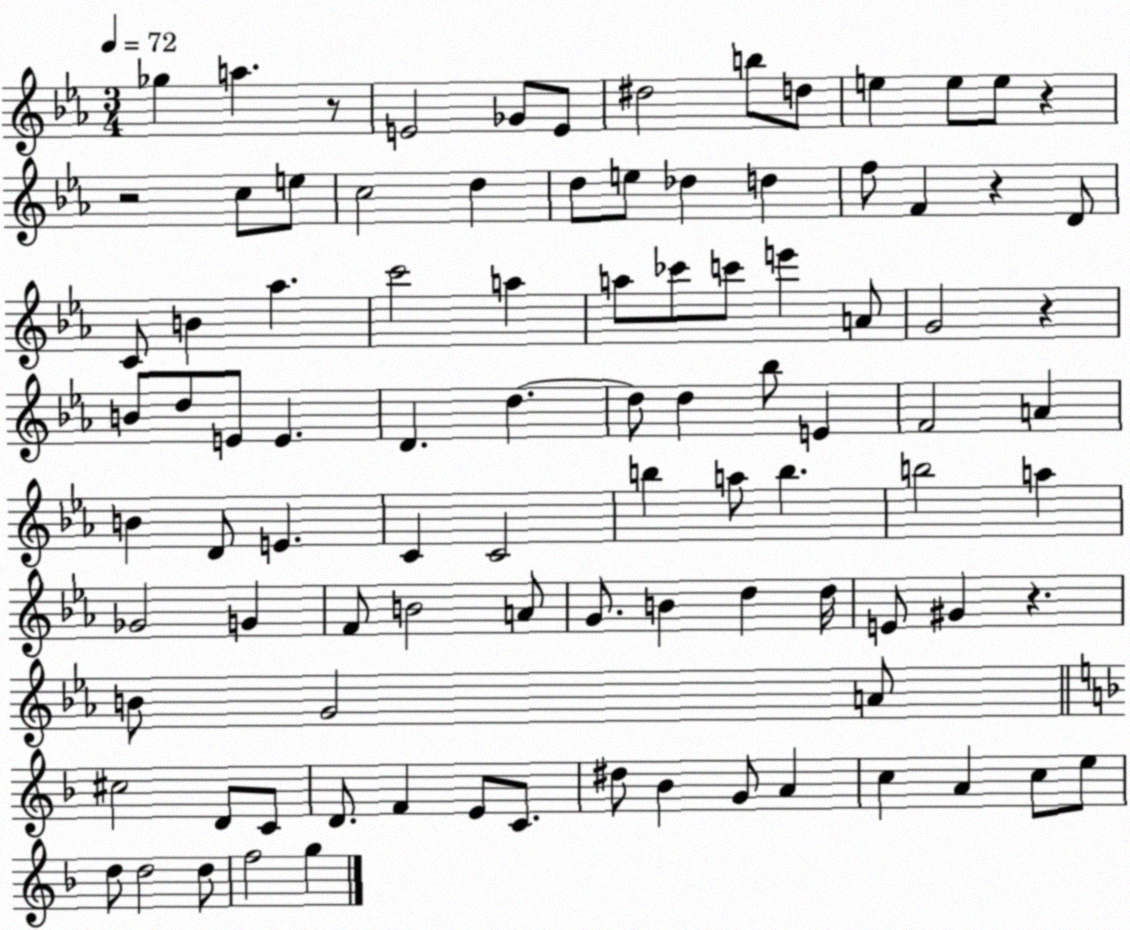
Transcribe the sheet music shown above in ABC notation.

X:1
T:
M:3/4
L:1/8
Q:1/4=72
K:Eb
_g2 =a3 z | =E4 _G =E | ^d4 =b =d | =e2 =e =e z2 |
z4 c =e | c4 d2 | d =e _d2 =d2 | f F2 z2 D |
C =B2 a3 | c'4 =a2 | =a _c' =c' =e'2 =A | G4 z2 |
=B d =E =E3 | D3 d3- | d d2 b =E2 | F4 =A2 |
=B2 D =E3 | C2 C4 | =b2 =a =b3 | =b4 =a2 |
_G4 =G2 | F =B4 =A | G3/2 =B2 d2 d/2 | =E ^G2 z3 |
=B G4 =A ||
K:Dm
^c4 D =C | D3/2 F2 E C3/2 | ^d B2 G A2 | c2 A2 c e |
d d4 d | f4 g2 |]